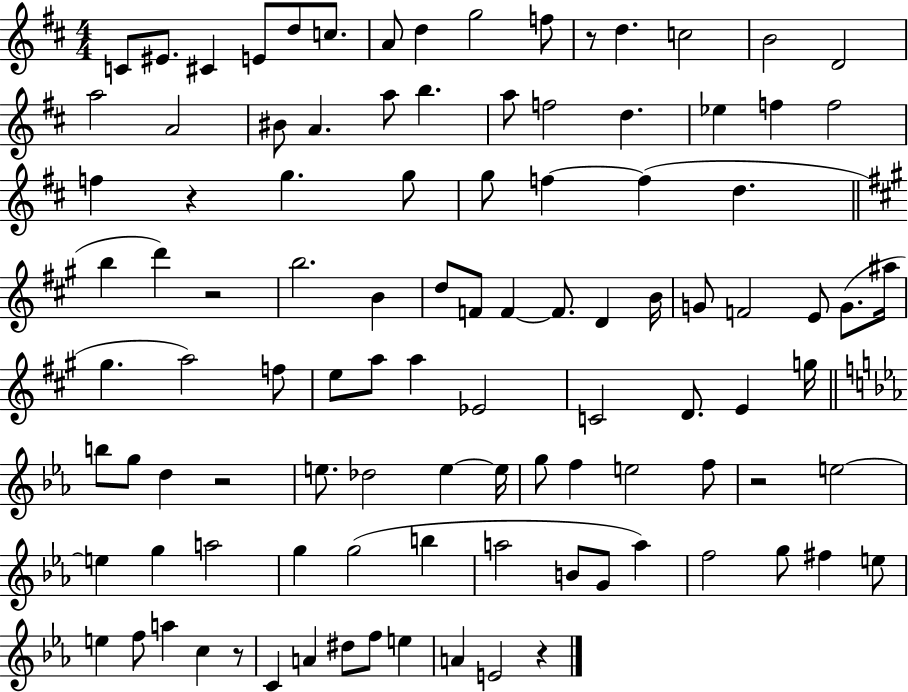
C4/e E#4/e. C#4/q E4/e D5/e C5/e. A4/e D5/q G5/h F5/e R/e D5/q. C5/h B4/h D4/h A5/h A4/h B#4/e A4/q. A5/e B5/q. A5/e F5/h D5/q. Eb5/q F5/q F5/h F5/q R/q G5/q. G5/e G5/e F5/q F5/q D5/q. B5/q D6/q R/h B5/h. B4/q D5/e F4/e F4/q F4/e. D4/q B4/s G4/e F4/h E4/e G4/e. A#5/s G#5/q. A5/h F5/e E5/e A5/e A5/q Eb4/h C4/h D4/e. E4/q G5/s B5/e G5/e D5/q R/h E5/e. Db5/h E5/q E5/s G5/e F5/q E5/h F5/e R/h E5/h E5/q G5/q A5/h G5/q G5/h B5/q A5/h B4/e G4/e A5/q F5/h G5/e F#5/q E5/e E5/q F5/e A5/q C5/q R/e C4/q A4/q D#5/e F5/e E5/q A4/q E4/h R/q